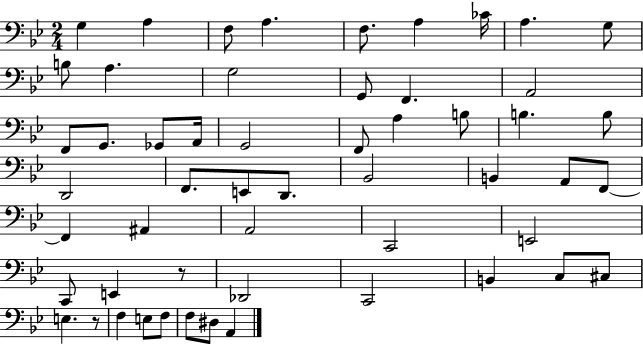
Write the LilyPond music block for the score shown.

{
  \clef bass
  \numericTimeSignature
  \time 2/4
  \key bes \major
  g4 a4 | f8 a4. | f8. a4 ces'16 | a4. g8 | \break b8 a4. | g2 | g,8 f,4. | a,2 | \break f,8 g,8. ges,8 a,16 | g,2 | f,8 a4 b8 | b4. b8 | \break d,2 | f,8. e,8 d,8. | bes,2 | b,4 a,8 f,8~ | \break f,4 ais,4 | a,2 | c,2 | e,2 | \break c,8 e,4 r8 | des,2 | c,2 | b,4 c8 cis8 | \break e4. r8 | f4 e8 f8 | f8 dis8 a,4 | \bar "|."
}